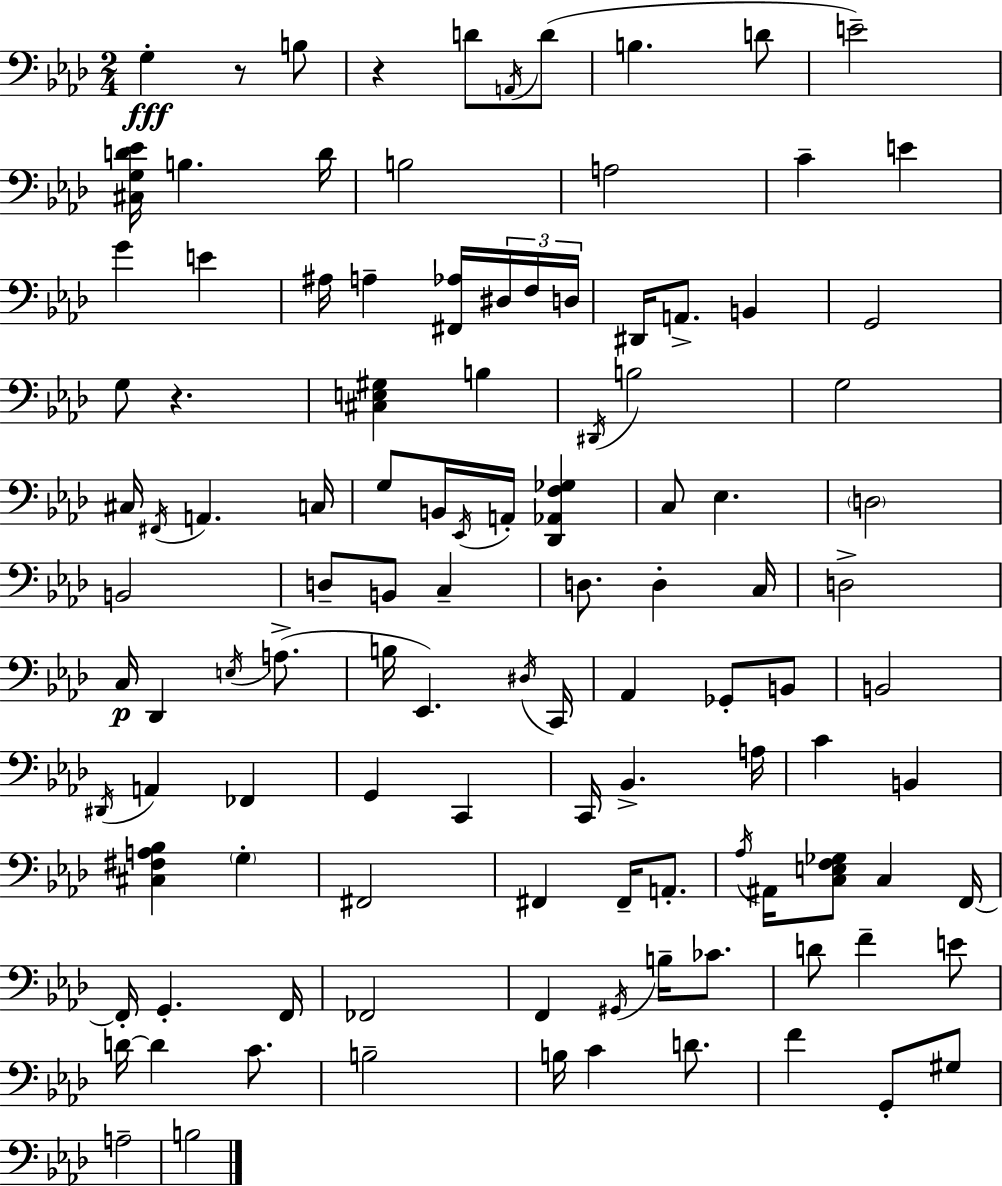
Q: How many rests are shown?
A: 3